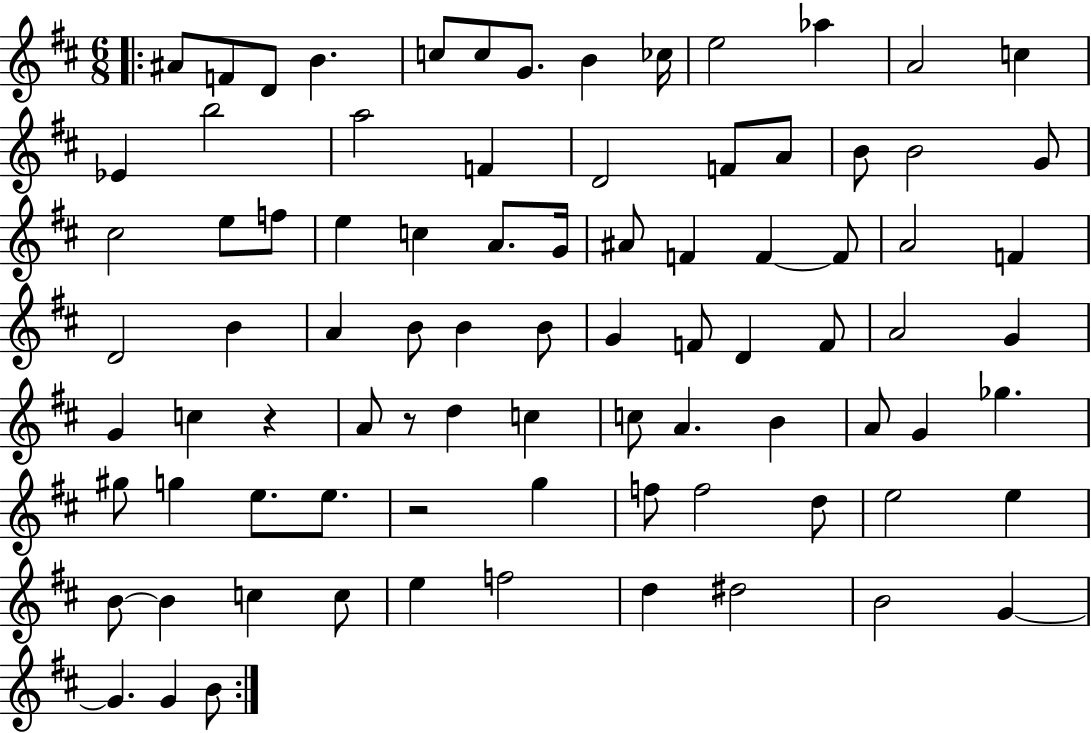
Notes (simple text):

A#4/e F4/e D4/e B4/q. C5/e C5/e G4/e. B4/q Cb5/s E5/h Ab5/q A4/h C5/q Eb4/q B5/h A5/h F4/q D4/h F4/e A4/e B4/e B4/h G4/e C#5/h E5/e F5/e E5/q C5/q A4/e. G4/s A#4/e F4/q F4/q F4/e A4/h F4/q D4/h B4/q A4/q B4/e B4/q B4/e G4/q F4/e D4/q F4/e A4/h G4/q G4/q C5/q R/q A4/e R/e D5/q C5/q C5/e A4/q. B4/q A4/e G4/q Gb5/q. G#5/e G5/q E5/e. E5/e. R/h G5/q F5/e F5/h D5/e E5/h E5/q B4/e B4/q C5/q C5/e E5/q F5/h D5/q D#5/h B4/h G4/q G4/q. G4/q B4/e